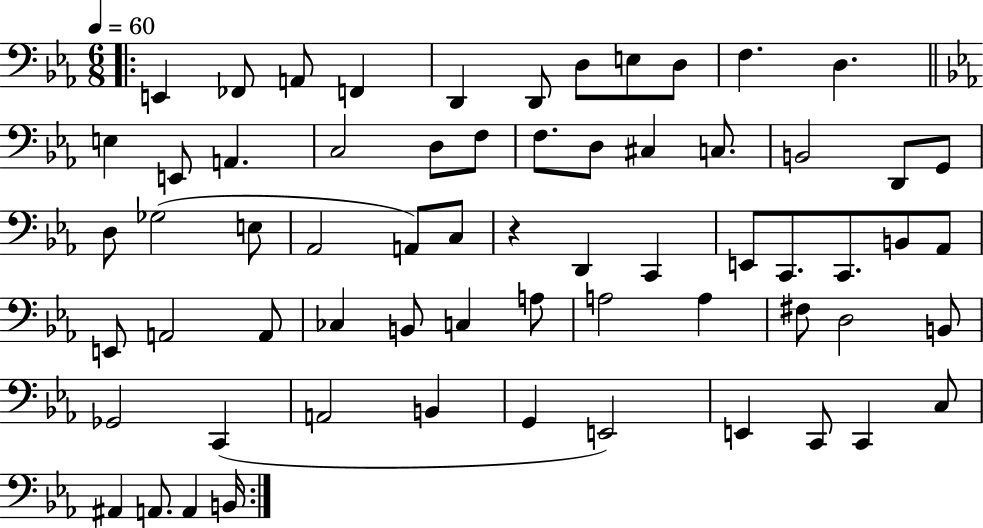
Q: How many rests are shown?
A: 1